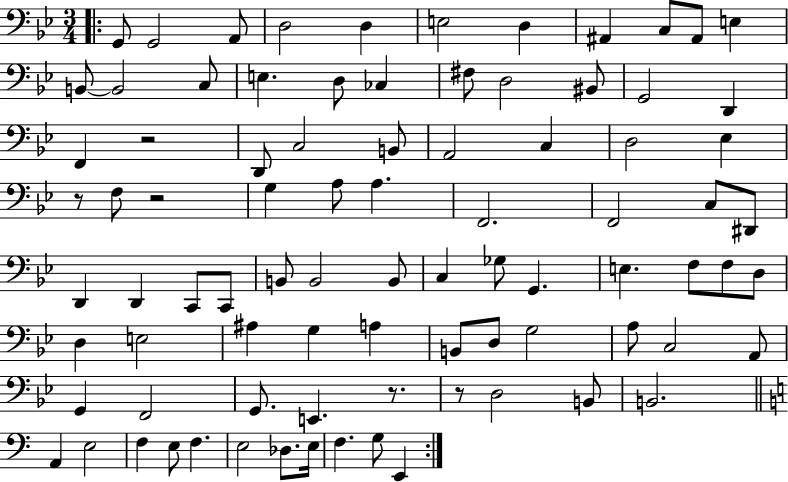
G2/e G2/h A2/e D3/h D3/q E3/h D3/q A#2/q C3/e A#2/e E3/q B2/e B2/h C3/e E3/q. D3/e Cb3/q F#3/e D3/h B#2/e G2/h D2/q F2/q R/h D2/e C3/h B2/e A2/h C3/q D3/h Eb3/q R/e F3/e R/h G3/q A3/e A3/q. F2/h. F2/h C3/e D#2/e D2/q D2/q C2/e C2/e B2/e B2/h B2/e C3/q Gb3/e G2/q. E3/q. F3/e F3/e D3/e D3/q E3/h A#3/q G3/q A3/q B2/e D3/e G3/h A3/e C3/h A2/e G2/q F2/h G2/e. E2/q. R/e. R/e D3/h B2/e B2/h. A2/q E3/h F3/q E3/e F3/q. E3/h Db3/e. E3/s F3/q. G3/e E2/q